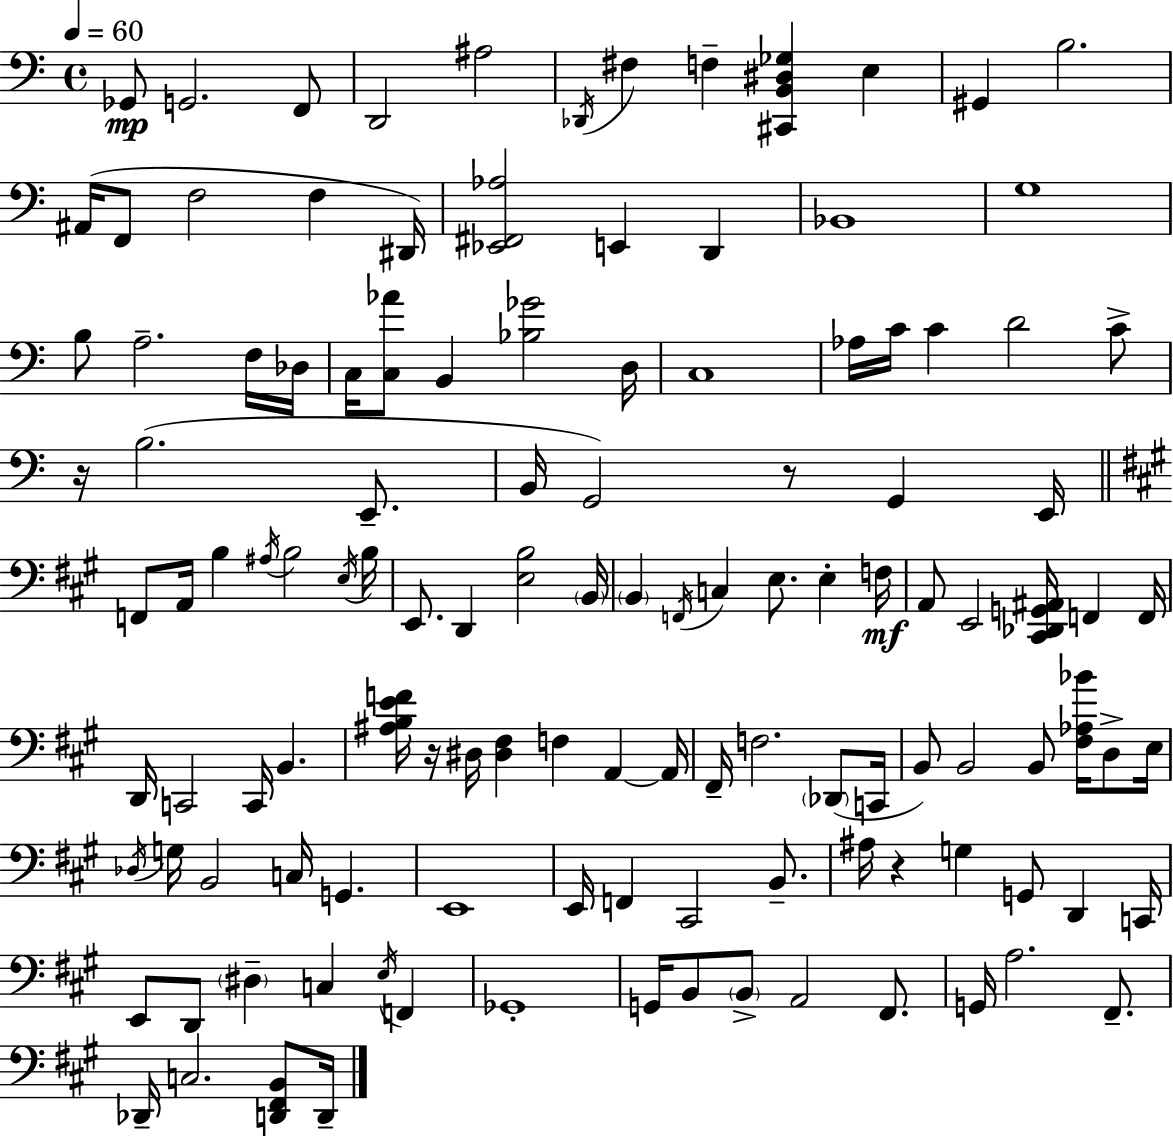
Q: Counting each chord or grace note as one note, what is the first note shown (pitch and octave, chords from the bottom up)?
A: Gb2